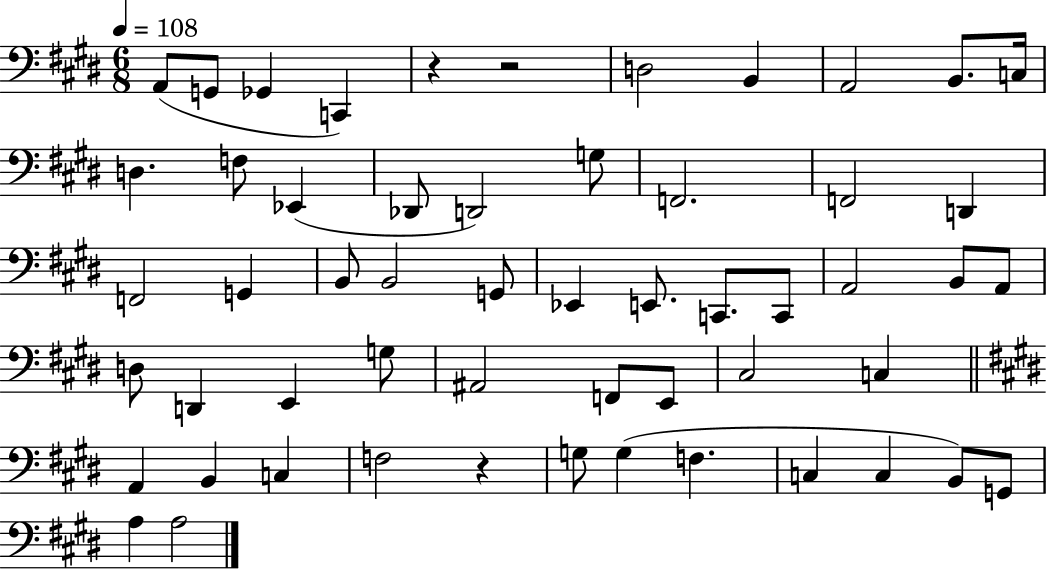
X:1
T:
M:6/8
L:1/8
Q:1/4=108
K:E clef=bass
(A,, =G,, _G,,2 =C,,2) | z2 z4 | =D,4 B,,2 | A,,4 B,,3/2 =C,/2 |
=D,3 =F, (_E,,2 | _D,, =D,,4) =G, | =F,,6 | =F,,4 =D,,2 |
=F,,4 =G,,2 | B,, B,,4 =G,, | _E,,2 =E,,3/2 =C,,3/2 =C,, | A,,4 B,, A,, |
=D, =D,,2 E,,2 =G, | ^A,,4 =F,, E,, | C,4 =C,2 ||
K:E clef=bass
A,,2 B,,2 =C,2 | =F,4 z2 | =G, (=G,2 =F,3 | =C,2 =C,2 B,,) =G,, |
A,2 A,4 |]